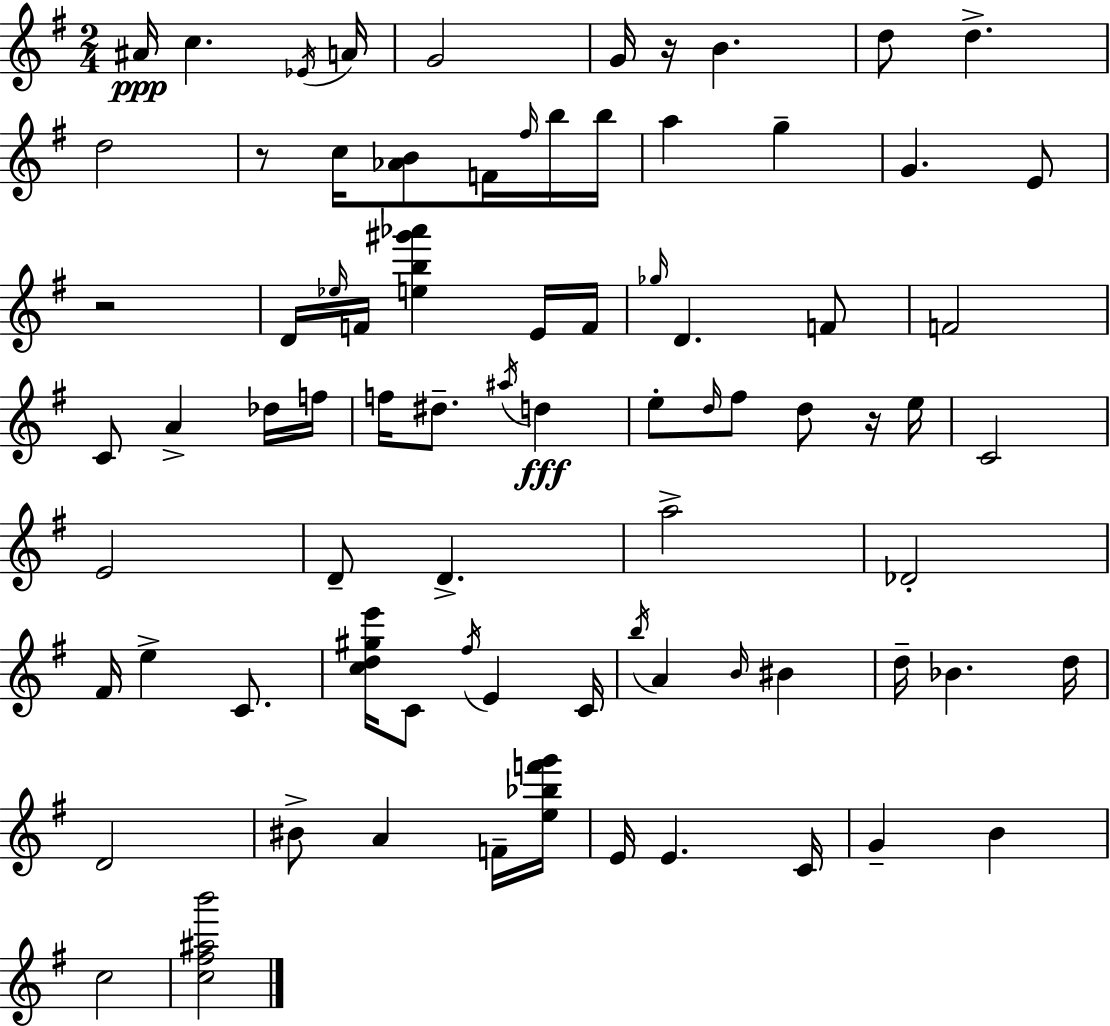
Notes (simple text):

A#4/s C5/q. {Eb4/s} A4/s G4/h G4/s R/s B4/q. D5/e D5/q. D5/h R/e C5/s [Ab4,B4]/e F4/s {F#5/s} B5/s B5/s A5/q G5/q G4/q. E4/e R/h D4/s {Eb5/s} F4/s [E5,B5,G#6,Ab6]/q E4/s F4/s {Gb5/s} D4/q. F4/e F4/h C4/e A4/q Db5/s F5/s F5/s D#5/e. {A#5/s} D5/q E5/e {D5/s} F#5/e D5/e R/s E5/s C4/h E4/h D4/e D4/q. A5/h Db4/h F#4/s E5/q C4/e. [C5,D5,G#5,E6]/s C4/e {F#5/s} E4/q C4/s {B5/s} A4/q {B4/s} B#4/q D5/s Bb4/q. D5/s D4/h B#4/e A4/q F4/s [E5,Bb5,F6,G6]/s E4/s E4/q. C4/s G4/q B4/q C5/h [C5,F#5,A#5,B6]/h